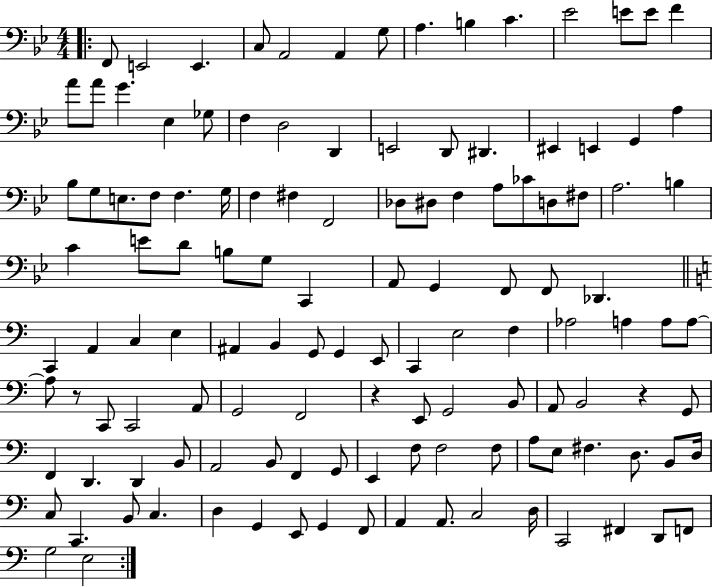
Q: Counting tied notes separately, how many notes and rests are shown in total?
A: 126